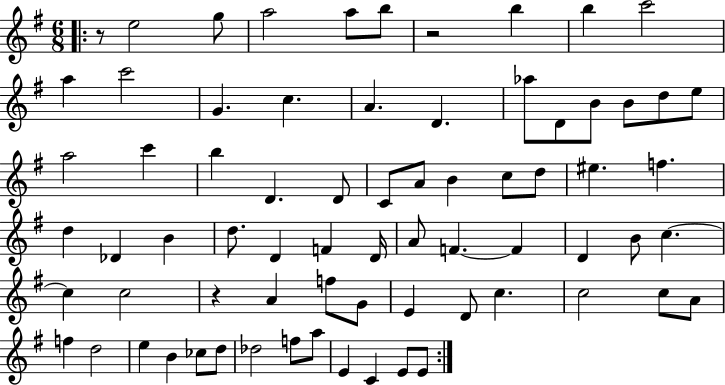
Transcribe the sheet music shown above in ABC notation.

X:1
T:
M:6/8
L:1/8
K:G
|: z e4 g | a4 a b | z4 b2 | b2 c'4 |
a2 c'4 | G3 c3 | A3 D3 | _a D B B d e |
a4 c'2 | b2 D3 D | C A B2 c d | ^e3 =f3 |
d2 _D2 B2 | d3/2 D2 =F2 D/2 | A =F3- =F2 | D2 B c3- |
c2 c4 | z2 A2 =f G | E2 D c3 | c4 c A |
=f2 d4 | e2 B2 _c d | _d4 =f a | E2 C2 E E :|